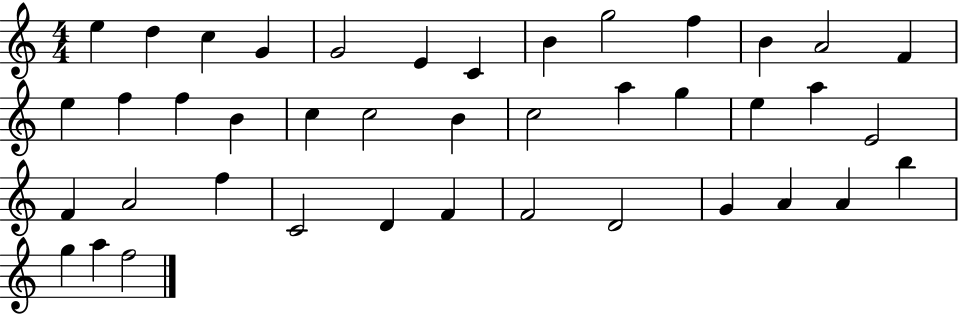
{
  \clef treble
  \numericTimeSignature
  \time 4/4
  \key c \major
  e''4 d''4 c''4 g'4 | g'2 e'4 c'4 | b'4 g''2 f''4 | b'4 a'2 f'4 | \break e''4 f''4 f''4 b'4 | c''4 c''2 b'4 | c''2 a''4 g''4 | e''4 a''4 e'2 | \break f'4 a'2 f''4 | c'2 d'4 f'4 | f'2 d'2 | g'4 a'4 a'4 b''4 | \break g''4 a''4 f''2 | \bar "|."
}